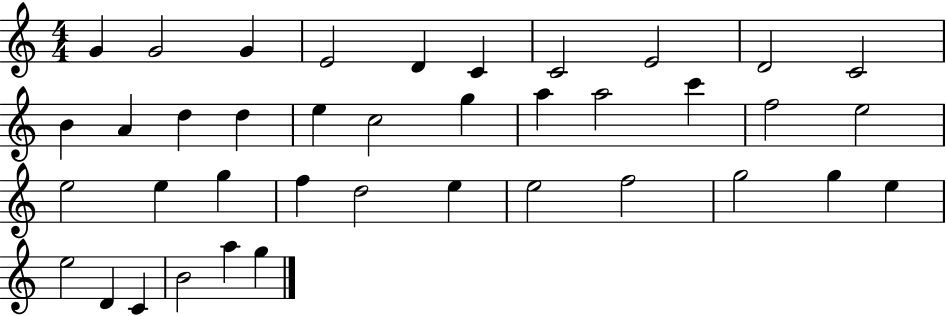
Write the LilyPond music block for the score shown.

{
  \clef treble
  \numericTimeSignature
  \time 4/4
  \key c \major
  g'4 g'2 g'4 | e'2 d'4 c'4 | c'2 e'2 | d'2 c'2 | \break b'4 a'4 d''4 d''4 | e''4 c''2 g''4 | a''4 a''2 c'''4 | f''2 e''2 | \break e''2 e''4 g''4 | f''4 d''2 e''4 | e''2 f''2 | g''2 g''4 e''4 | \break e''2 d'4 c'4 | b'2 a''4 g''4 | \bar "|."
}